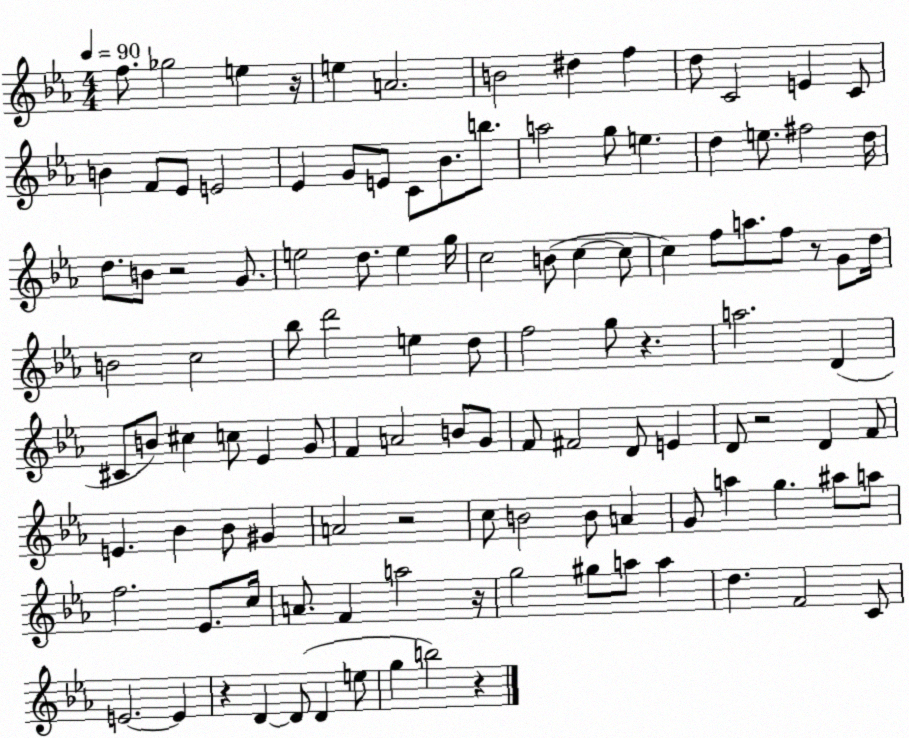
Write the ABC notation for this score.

X:1
T:
M:4/4
L:1/8
Q:1/4=90
K:Eb
f3/2 _g4 =e2 z/2 | =e2 =A6 | =B4 ^d2 f2 | d C4 =E2 C |
=B2 F E =E4 | E2 G =E C B3/2 =b3/2 | =a4 g =e3 | d2 =e3/2 ^f4 d/2 |
d3/2 =B z4 G3/2 | =e4 d3/2 =e2 g/2 | c4 (=B c2- c | c2) f =a3/2 f z G d/2 |
=B4 c4 | b d'4 =e2 d | f4 g z3 | =a6 (D2 |
^C =B) ^c2 =c E2 G | F2 =A4 =B G | F ^F4 D =E2 | D z4 D2 F |
=E3 B2 B ^G2 | =A4 z4 | c =B4 =B =A2 | G =a2 g3 ^a =a |
f6 E3/2 c/2 | =A3/2 F2 =a4 z/2 | g4 ^g =a =a2 | d3 F4 C |
=E6- =E2 | z2 D2- (D D2 =e | g2 =b4) z2 |]